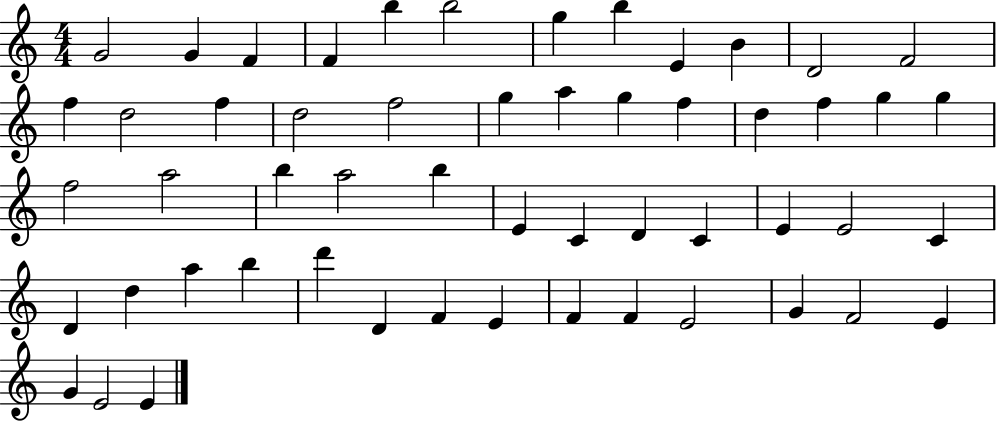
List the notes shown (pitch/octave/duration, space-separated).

G4/h G4/q F4/q F4/q B5/q B5/h G5/q B5/q E4/q B4/q D4/h F4/h F5/q D5/h F5/q D5/h F5/h G5/q A5/q G5/q F5/q D5/q F5/q G5/q G5/q F5/h A5/h B5/q A5/h B5/q E4/q C4/q D4/q C4/q E4/q E4/h C4/q D4/q D5/q A5/q B5/q D6/q D4/q F4/q E4/q F4/q F4/q E4/h G4/q F4/h E4/q G4/q E4/h E4/q